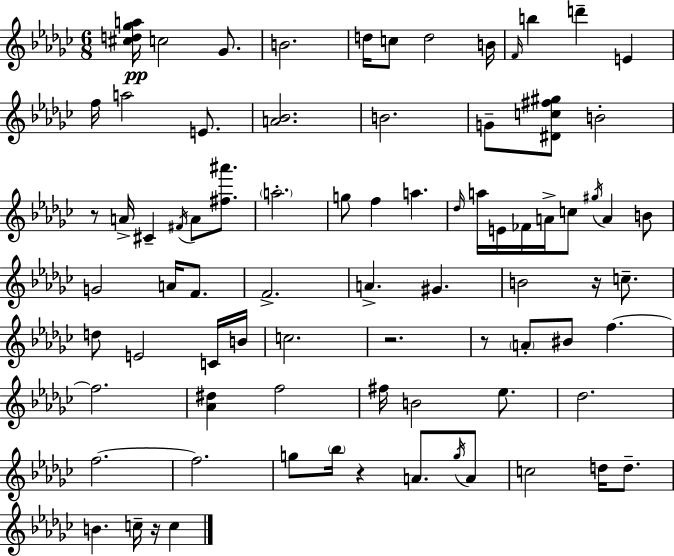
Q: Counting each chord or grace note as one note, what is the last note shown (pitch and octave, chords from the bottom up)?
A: C5